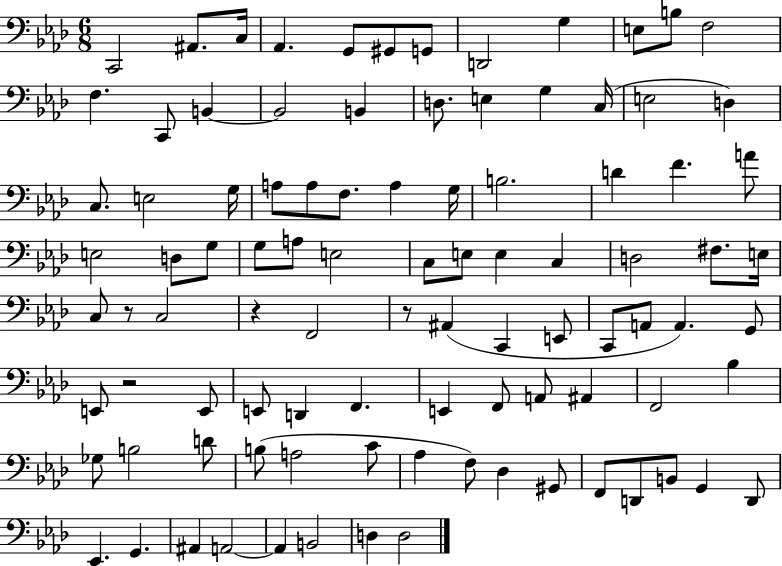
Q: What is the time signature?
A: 6/8